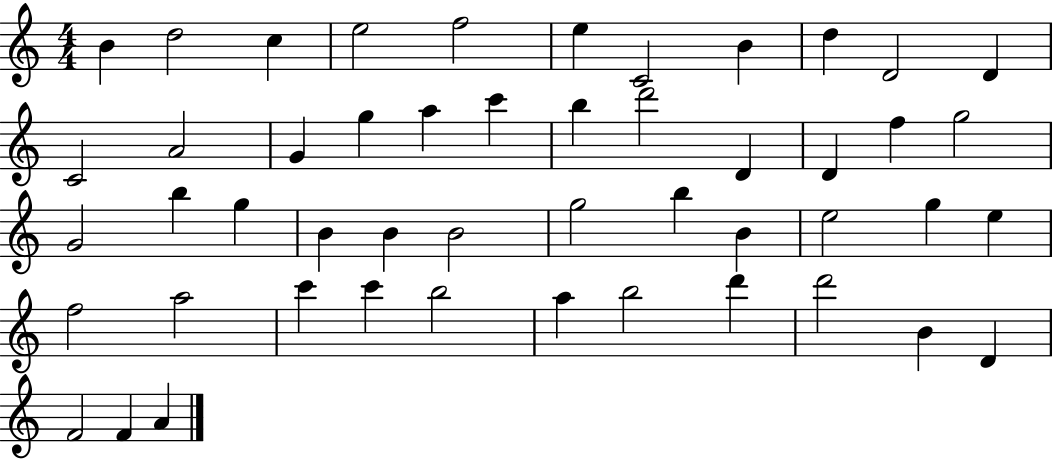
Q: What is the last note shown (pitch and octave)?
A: A4